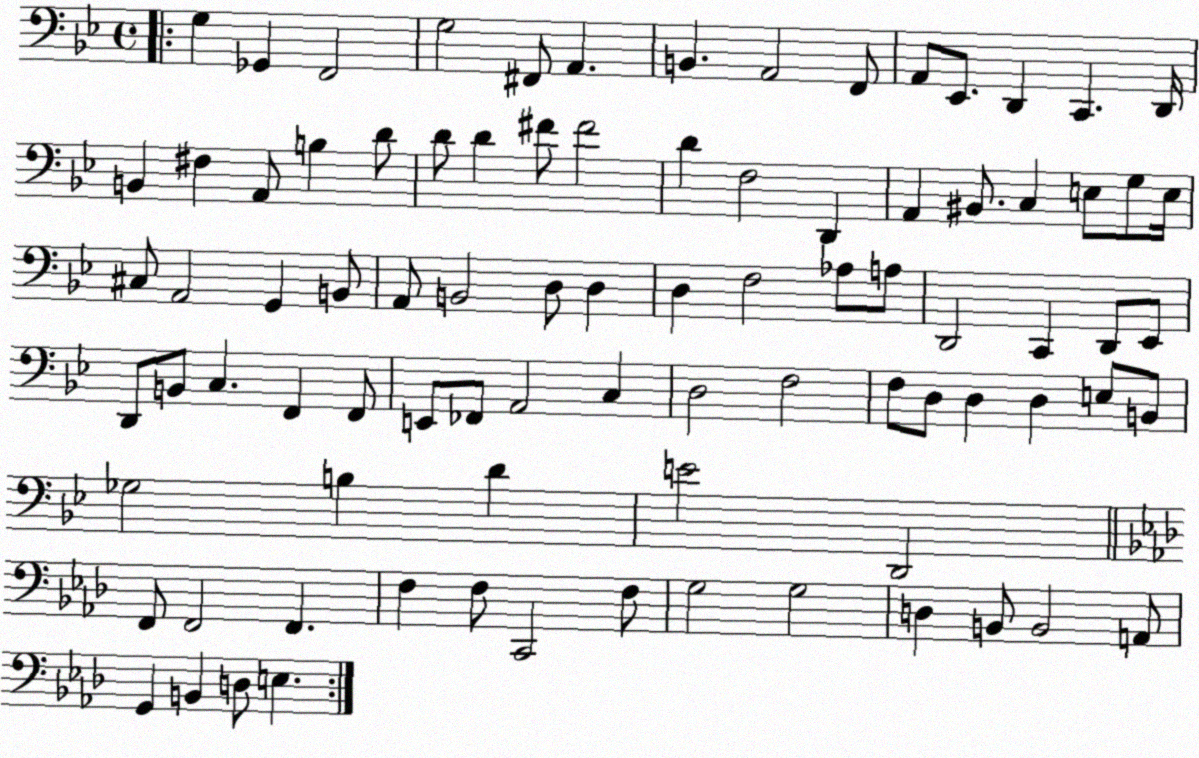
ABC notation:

X:1
T:
M:C
L:1/8
K:Bb clef=bass
|: G,2 _G,,2 F,,4 | G,4 ^F,, A,,3 | =B,,3 A,,4 F,, | A,, E,,3/2 D,,2 C,,3 D,,/2 |
=B,,2 ^F,2 A,, =B,2 D | D D2 ^F ^F4 | D2 F,4 D,,2 | A,,2 ^B,,3/2 C,2 =E, G, =E,/2 |
^C, A,,4 G,,2 =B,, | A,, =B,,4 D, D,2 | D,2 F,4 _A, =A, | D,,4 C,,2 D,, E,, |
D,, =B,, C,3 F,,2 F,, | =E,, _F,, A,,4 C,2 | D,4 F,4 | F, D, D,2 D,2 =E, =B,, |
_G,4 =B,2 D2 | =E4 D,,4 ||
K:Ab clef=bass
F,, F,,4 F,,3 | F,2 F, C,,4 F, | G,4 G,4 | =D,2 =B,, =B,,4 =A,, |
G,,2 =B,,2 =D, =E,3 :|